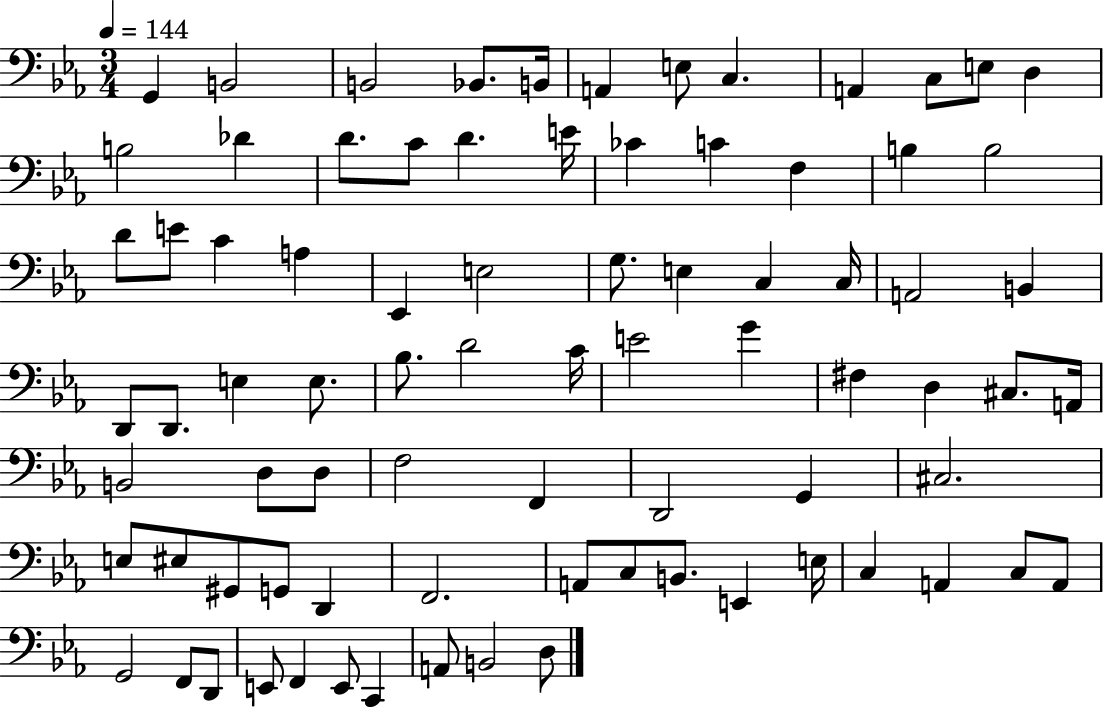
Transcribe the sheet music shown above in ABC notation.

X:1
T:
M:3/4
L:1/8
Q:1/4=144
K:Eb clef=bass
G,,2 =B,,4 | =B,,4 _B,,3/2 =B,,/2 | =A,,2 =E, C,3 | =A,,2 C, =E, D,2 |
=B,4 _D2 | D3/2 C D3 =E/2 | _C2 =C2 F,2 | =B,2 =B,4 |
D =E C2 =A,2 | E,,2 =E,4 | G,3/2 =E,2 C,2 C,/2 | =A,,4 =B,,2 |
D,, D,,3/2 =E,2 =E,3/2 | B,3/2 D4 C/2 | =E4 G2 | ^F,2 D,2 ^C,3/2 =A,,/2 |
=B,,4 D, D, | F,4 F,,2 | D,,4 G,,2 | ^C,6 |
=E, ^E, ^G,, =G,, D,,2 | F,,6 | =A,, C, =B,,3/2 =E,,2 =E,/2 | C,2 =A,,2 C, =A,, |
G,,4 F,, D,, | =E,, F,,2 =E,, C,,2 | =A,, =B,,4 D, |]